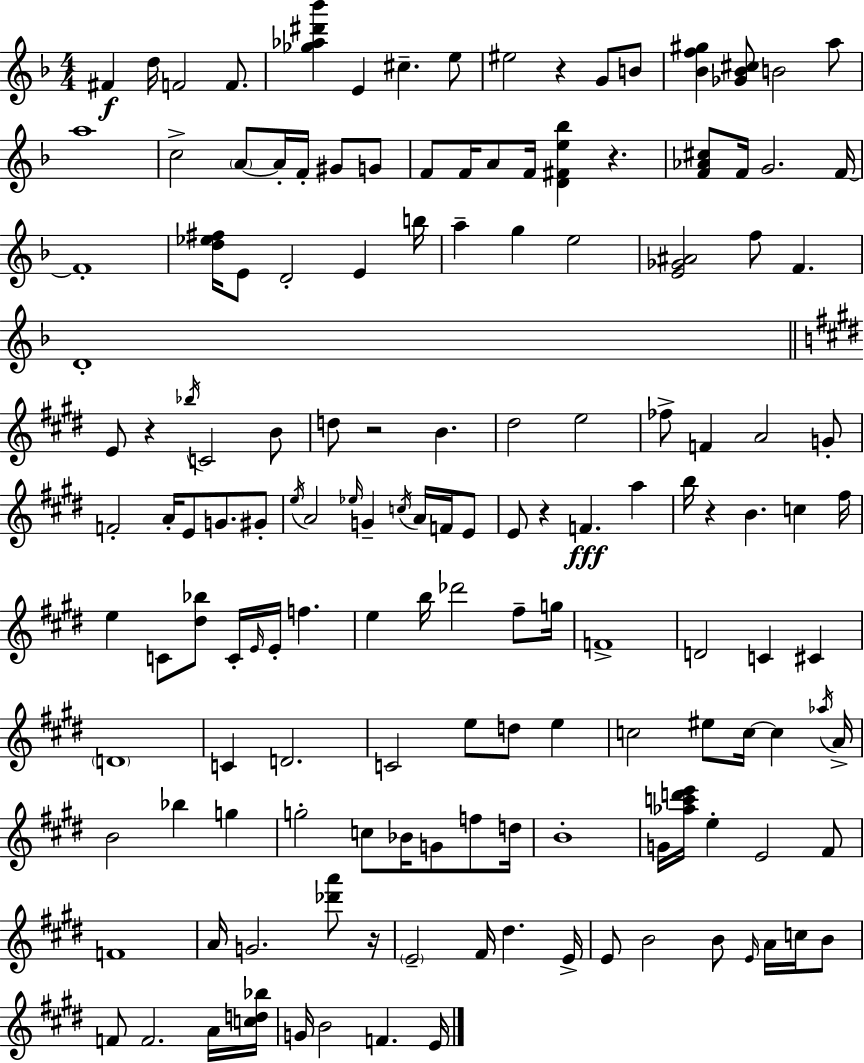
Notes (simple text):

F#4/q D5/s F4/h F4/e. [Gb5,Ab5,D#6,Bb6]/q E4/q C#5/q. E5/e E#5/h R/q G4/e B4/e [Bb4,F5,G#5]/q [Gb4,Bb4,C#5]/e B4/h A5/e A5/w C5/h A4/e A4/s F4/s G#4/e G4/e F4/e F4/s A4/e F4/s [D4,F#4,E5,Bb5]/q R/q. [F4,Ab4,C#5]/e F4/s G4/h. F4/s F4/w [D5,Eb5,F#5]/s E4/e D4/h E4/q B5/s A5/q G5/q E5/h [E4,Gb4,A#4]/h F5/e F4/q. D4/w E4/e R/q {Bb5/s} C4/h B4/e D5/e R/h B4/q. D#5/h E5/h Fb5/e F4/q A4/h G4/e F4/h A4/s E4/e G4/e. G#4/e {E5/s} A4/h {Eb5/s} G4/q {C5/s} A4/s F4/s E4/e E4/e R/q F4/q. A5/q B5/s R/q B4/q. C5/q F#5/s E5/q C4/e [D#5,Bb5]/e C4/s {E4/s} E4/s F5/q. E5/q B5/s Db6/h F#5/e G5/s F4/w D4/h C4/q C#4/q D4/w C4/q D4/h. C4/h E5/e D5/e E5/q C5/h E#5/e C5/s C5/q {Ab5/s} A4/s B4/h Bb5/q G5/q G5/h C5/e Bb4/s G4/e F5/e D5/s B4/w G4/s [Ab5,C6,D6,E6]/s E5/q E4/h F#4/e F4/w A4/s G4/h. [Db6,A6]/e R/s E4/h F#4/s D#5/q. E4/s E4/e B4/h B4/e {E4/s} A4/s C5/s B4/e F4/e F4/h. A4/s [C5,D5,Bb5]/s G4/s B4/h F4/q. E4/s